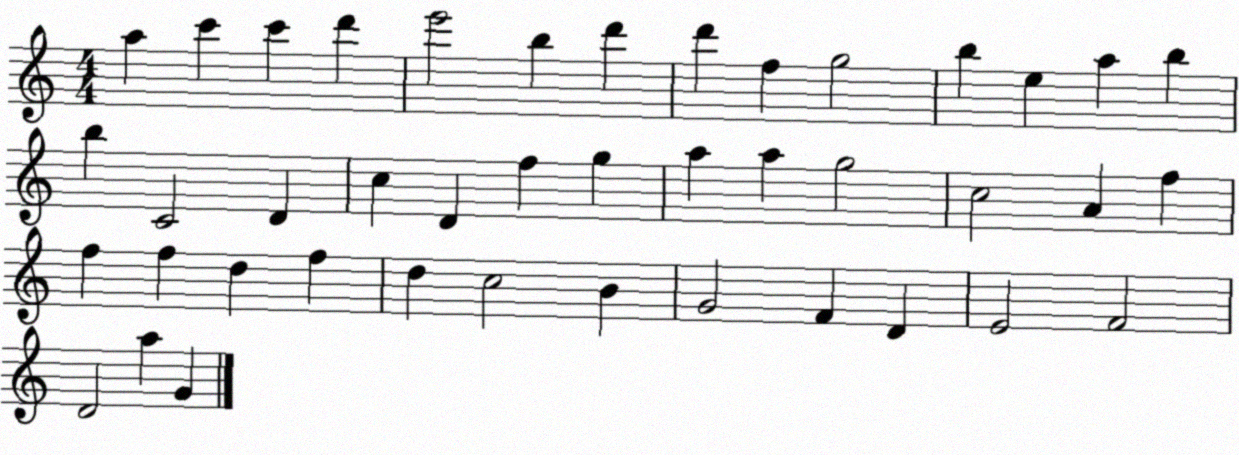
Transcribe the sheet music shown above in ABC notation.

X:1
T:
M:4/4
L:1/8
K:C
a2 c'2 c'2 d'2 | e'4 b2 d'2 | d'2 f2 g4 | b2 e2 a2 b2 |
b2 C4 D2 | c2 D2 f2 g2 | a2 a2 g4 | c4 A2 f2 |
f2 f2 d2 f2 | d2 c4 B2 | G4 F2 D2 | E4 F4 |
D4 a2 G2 |]